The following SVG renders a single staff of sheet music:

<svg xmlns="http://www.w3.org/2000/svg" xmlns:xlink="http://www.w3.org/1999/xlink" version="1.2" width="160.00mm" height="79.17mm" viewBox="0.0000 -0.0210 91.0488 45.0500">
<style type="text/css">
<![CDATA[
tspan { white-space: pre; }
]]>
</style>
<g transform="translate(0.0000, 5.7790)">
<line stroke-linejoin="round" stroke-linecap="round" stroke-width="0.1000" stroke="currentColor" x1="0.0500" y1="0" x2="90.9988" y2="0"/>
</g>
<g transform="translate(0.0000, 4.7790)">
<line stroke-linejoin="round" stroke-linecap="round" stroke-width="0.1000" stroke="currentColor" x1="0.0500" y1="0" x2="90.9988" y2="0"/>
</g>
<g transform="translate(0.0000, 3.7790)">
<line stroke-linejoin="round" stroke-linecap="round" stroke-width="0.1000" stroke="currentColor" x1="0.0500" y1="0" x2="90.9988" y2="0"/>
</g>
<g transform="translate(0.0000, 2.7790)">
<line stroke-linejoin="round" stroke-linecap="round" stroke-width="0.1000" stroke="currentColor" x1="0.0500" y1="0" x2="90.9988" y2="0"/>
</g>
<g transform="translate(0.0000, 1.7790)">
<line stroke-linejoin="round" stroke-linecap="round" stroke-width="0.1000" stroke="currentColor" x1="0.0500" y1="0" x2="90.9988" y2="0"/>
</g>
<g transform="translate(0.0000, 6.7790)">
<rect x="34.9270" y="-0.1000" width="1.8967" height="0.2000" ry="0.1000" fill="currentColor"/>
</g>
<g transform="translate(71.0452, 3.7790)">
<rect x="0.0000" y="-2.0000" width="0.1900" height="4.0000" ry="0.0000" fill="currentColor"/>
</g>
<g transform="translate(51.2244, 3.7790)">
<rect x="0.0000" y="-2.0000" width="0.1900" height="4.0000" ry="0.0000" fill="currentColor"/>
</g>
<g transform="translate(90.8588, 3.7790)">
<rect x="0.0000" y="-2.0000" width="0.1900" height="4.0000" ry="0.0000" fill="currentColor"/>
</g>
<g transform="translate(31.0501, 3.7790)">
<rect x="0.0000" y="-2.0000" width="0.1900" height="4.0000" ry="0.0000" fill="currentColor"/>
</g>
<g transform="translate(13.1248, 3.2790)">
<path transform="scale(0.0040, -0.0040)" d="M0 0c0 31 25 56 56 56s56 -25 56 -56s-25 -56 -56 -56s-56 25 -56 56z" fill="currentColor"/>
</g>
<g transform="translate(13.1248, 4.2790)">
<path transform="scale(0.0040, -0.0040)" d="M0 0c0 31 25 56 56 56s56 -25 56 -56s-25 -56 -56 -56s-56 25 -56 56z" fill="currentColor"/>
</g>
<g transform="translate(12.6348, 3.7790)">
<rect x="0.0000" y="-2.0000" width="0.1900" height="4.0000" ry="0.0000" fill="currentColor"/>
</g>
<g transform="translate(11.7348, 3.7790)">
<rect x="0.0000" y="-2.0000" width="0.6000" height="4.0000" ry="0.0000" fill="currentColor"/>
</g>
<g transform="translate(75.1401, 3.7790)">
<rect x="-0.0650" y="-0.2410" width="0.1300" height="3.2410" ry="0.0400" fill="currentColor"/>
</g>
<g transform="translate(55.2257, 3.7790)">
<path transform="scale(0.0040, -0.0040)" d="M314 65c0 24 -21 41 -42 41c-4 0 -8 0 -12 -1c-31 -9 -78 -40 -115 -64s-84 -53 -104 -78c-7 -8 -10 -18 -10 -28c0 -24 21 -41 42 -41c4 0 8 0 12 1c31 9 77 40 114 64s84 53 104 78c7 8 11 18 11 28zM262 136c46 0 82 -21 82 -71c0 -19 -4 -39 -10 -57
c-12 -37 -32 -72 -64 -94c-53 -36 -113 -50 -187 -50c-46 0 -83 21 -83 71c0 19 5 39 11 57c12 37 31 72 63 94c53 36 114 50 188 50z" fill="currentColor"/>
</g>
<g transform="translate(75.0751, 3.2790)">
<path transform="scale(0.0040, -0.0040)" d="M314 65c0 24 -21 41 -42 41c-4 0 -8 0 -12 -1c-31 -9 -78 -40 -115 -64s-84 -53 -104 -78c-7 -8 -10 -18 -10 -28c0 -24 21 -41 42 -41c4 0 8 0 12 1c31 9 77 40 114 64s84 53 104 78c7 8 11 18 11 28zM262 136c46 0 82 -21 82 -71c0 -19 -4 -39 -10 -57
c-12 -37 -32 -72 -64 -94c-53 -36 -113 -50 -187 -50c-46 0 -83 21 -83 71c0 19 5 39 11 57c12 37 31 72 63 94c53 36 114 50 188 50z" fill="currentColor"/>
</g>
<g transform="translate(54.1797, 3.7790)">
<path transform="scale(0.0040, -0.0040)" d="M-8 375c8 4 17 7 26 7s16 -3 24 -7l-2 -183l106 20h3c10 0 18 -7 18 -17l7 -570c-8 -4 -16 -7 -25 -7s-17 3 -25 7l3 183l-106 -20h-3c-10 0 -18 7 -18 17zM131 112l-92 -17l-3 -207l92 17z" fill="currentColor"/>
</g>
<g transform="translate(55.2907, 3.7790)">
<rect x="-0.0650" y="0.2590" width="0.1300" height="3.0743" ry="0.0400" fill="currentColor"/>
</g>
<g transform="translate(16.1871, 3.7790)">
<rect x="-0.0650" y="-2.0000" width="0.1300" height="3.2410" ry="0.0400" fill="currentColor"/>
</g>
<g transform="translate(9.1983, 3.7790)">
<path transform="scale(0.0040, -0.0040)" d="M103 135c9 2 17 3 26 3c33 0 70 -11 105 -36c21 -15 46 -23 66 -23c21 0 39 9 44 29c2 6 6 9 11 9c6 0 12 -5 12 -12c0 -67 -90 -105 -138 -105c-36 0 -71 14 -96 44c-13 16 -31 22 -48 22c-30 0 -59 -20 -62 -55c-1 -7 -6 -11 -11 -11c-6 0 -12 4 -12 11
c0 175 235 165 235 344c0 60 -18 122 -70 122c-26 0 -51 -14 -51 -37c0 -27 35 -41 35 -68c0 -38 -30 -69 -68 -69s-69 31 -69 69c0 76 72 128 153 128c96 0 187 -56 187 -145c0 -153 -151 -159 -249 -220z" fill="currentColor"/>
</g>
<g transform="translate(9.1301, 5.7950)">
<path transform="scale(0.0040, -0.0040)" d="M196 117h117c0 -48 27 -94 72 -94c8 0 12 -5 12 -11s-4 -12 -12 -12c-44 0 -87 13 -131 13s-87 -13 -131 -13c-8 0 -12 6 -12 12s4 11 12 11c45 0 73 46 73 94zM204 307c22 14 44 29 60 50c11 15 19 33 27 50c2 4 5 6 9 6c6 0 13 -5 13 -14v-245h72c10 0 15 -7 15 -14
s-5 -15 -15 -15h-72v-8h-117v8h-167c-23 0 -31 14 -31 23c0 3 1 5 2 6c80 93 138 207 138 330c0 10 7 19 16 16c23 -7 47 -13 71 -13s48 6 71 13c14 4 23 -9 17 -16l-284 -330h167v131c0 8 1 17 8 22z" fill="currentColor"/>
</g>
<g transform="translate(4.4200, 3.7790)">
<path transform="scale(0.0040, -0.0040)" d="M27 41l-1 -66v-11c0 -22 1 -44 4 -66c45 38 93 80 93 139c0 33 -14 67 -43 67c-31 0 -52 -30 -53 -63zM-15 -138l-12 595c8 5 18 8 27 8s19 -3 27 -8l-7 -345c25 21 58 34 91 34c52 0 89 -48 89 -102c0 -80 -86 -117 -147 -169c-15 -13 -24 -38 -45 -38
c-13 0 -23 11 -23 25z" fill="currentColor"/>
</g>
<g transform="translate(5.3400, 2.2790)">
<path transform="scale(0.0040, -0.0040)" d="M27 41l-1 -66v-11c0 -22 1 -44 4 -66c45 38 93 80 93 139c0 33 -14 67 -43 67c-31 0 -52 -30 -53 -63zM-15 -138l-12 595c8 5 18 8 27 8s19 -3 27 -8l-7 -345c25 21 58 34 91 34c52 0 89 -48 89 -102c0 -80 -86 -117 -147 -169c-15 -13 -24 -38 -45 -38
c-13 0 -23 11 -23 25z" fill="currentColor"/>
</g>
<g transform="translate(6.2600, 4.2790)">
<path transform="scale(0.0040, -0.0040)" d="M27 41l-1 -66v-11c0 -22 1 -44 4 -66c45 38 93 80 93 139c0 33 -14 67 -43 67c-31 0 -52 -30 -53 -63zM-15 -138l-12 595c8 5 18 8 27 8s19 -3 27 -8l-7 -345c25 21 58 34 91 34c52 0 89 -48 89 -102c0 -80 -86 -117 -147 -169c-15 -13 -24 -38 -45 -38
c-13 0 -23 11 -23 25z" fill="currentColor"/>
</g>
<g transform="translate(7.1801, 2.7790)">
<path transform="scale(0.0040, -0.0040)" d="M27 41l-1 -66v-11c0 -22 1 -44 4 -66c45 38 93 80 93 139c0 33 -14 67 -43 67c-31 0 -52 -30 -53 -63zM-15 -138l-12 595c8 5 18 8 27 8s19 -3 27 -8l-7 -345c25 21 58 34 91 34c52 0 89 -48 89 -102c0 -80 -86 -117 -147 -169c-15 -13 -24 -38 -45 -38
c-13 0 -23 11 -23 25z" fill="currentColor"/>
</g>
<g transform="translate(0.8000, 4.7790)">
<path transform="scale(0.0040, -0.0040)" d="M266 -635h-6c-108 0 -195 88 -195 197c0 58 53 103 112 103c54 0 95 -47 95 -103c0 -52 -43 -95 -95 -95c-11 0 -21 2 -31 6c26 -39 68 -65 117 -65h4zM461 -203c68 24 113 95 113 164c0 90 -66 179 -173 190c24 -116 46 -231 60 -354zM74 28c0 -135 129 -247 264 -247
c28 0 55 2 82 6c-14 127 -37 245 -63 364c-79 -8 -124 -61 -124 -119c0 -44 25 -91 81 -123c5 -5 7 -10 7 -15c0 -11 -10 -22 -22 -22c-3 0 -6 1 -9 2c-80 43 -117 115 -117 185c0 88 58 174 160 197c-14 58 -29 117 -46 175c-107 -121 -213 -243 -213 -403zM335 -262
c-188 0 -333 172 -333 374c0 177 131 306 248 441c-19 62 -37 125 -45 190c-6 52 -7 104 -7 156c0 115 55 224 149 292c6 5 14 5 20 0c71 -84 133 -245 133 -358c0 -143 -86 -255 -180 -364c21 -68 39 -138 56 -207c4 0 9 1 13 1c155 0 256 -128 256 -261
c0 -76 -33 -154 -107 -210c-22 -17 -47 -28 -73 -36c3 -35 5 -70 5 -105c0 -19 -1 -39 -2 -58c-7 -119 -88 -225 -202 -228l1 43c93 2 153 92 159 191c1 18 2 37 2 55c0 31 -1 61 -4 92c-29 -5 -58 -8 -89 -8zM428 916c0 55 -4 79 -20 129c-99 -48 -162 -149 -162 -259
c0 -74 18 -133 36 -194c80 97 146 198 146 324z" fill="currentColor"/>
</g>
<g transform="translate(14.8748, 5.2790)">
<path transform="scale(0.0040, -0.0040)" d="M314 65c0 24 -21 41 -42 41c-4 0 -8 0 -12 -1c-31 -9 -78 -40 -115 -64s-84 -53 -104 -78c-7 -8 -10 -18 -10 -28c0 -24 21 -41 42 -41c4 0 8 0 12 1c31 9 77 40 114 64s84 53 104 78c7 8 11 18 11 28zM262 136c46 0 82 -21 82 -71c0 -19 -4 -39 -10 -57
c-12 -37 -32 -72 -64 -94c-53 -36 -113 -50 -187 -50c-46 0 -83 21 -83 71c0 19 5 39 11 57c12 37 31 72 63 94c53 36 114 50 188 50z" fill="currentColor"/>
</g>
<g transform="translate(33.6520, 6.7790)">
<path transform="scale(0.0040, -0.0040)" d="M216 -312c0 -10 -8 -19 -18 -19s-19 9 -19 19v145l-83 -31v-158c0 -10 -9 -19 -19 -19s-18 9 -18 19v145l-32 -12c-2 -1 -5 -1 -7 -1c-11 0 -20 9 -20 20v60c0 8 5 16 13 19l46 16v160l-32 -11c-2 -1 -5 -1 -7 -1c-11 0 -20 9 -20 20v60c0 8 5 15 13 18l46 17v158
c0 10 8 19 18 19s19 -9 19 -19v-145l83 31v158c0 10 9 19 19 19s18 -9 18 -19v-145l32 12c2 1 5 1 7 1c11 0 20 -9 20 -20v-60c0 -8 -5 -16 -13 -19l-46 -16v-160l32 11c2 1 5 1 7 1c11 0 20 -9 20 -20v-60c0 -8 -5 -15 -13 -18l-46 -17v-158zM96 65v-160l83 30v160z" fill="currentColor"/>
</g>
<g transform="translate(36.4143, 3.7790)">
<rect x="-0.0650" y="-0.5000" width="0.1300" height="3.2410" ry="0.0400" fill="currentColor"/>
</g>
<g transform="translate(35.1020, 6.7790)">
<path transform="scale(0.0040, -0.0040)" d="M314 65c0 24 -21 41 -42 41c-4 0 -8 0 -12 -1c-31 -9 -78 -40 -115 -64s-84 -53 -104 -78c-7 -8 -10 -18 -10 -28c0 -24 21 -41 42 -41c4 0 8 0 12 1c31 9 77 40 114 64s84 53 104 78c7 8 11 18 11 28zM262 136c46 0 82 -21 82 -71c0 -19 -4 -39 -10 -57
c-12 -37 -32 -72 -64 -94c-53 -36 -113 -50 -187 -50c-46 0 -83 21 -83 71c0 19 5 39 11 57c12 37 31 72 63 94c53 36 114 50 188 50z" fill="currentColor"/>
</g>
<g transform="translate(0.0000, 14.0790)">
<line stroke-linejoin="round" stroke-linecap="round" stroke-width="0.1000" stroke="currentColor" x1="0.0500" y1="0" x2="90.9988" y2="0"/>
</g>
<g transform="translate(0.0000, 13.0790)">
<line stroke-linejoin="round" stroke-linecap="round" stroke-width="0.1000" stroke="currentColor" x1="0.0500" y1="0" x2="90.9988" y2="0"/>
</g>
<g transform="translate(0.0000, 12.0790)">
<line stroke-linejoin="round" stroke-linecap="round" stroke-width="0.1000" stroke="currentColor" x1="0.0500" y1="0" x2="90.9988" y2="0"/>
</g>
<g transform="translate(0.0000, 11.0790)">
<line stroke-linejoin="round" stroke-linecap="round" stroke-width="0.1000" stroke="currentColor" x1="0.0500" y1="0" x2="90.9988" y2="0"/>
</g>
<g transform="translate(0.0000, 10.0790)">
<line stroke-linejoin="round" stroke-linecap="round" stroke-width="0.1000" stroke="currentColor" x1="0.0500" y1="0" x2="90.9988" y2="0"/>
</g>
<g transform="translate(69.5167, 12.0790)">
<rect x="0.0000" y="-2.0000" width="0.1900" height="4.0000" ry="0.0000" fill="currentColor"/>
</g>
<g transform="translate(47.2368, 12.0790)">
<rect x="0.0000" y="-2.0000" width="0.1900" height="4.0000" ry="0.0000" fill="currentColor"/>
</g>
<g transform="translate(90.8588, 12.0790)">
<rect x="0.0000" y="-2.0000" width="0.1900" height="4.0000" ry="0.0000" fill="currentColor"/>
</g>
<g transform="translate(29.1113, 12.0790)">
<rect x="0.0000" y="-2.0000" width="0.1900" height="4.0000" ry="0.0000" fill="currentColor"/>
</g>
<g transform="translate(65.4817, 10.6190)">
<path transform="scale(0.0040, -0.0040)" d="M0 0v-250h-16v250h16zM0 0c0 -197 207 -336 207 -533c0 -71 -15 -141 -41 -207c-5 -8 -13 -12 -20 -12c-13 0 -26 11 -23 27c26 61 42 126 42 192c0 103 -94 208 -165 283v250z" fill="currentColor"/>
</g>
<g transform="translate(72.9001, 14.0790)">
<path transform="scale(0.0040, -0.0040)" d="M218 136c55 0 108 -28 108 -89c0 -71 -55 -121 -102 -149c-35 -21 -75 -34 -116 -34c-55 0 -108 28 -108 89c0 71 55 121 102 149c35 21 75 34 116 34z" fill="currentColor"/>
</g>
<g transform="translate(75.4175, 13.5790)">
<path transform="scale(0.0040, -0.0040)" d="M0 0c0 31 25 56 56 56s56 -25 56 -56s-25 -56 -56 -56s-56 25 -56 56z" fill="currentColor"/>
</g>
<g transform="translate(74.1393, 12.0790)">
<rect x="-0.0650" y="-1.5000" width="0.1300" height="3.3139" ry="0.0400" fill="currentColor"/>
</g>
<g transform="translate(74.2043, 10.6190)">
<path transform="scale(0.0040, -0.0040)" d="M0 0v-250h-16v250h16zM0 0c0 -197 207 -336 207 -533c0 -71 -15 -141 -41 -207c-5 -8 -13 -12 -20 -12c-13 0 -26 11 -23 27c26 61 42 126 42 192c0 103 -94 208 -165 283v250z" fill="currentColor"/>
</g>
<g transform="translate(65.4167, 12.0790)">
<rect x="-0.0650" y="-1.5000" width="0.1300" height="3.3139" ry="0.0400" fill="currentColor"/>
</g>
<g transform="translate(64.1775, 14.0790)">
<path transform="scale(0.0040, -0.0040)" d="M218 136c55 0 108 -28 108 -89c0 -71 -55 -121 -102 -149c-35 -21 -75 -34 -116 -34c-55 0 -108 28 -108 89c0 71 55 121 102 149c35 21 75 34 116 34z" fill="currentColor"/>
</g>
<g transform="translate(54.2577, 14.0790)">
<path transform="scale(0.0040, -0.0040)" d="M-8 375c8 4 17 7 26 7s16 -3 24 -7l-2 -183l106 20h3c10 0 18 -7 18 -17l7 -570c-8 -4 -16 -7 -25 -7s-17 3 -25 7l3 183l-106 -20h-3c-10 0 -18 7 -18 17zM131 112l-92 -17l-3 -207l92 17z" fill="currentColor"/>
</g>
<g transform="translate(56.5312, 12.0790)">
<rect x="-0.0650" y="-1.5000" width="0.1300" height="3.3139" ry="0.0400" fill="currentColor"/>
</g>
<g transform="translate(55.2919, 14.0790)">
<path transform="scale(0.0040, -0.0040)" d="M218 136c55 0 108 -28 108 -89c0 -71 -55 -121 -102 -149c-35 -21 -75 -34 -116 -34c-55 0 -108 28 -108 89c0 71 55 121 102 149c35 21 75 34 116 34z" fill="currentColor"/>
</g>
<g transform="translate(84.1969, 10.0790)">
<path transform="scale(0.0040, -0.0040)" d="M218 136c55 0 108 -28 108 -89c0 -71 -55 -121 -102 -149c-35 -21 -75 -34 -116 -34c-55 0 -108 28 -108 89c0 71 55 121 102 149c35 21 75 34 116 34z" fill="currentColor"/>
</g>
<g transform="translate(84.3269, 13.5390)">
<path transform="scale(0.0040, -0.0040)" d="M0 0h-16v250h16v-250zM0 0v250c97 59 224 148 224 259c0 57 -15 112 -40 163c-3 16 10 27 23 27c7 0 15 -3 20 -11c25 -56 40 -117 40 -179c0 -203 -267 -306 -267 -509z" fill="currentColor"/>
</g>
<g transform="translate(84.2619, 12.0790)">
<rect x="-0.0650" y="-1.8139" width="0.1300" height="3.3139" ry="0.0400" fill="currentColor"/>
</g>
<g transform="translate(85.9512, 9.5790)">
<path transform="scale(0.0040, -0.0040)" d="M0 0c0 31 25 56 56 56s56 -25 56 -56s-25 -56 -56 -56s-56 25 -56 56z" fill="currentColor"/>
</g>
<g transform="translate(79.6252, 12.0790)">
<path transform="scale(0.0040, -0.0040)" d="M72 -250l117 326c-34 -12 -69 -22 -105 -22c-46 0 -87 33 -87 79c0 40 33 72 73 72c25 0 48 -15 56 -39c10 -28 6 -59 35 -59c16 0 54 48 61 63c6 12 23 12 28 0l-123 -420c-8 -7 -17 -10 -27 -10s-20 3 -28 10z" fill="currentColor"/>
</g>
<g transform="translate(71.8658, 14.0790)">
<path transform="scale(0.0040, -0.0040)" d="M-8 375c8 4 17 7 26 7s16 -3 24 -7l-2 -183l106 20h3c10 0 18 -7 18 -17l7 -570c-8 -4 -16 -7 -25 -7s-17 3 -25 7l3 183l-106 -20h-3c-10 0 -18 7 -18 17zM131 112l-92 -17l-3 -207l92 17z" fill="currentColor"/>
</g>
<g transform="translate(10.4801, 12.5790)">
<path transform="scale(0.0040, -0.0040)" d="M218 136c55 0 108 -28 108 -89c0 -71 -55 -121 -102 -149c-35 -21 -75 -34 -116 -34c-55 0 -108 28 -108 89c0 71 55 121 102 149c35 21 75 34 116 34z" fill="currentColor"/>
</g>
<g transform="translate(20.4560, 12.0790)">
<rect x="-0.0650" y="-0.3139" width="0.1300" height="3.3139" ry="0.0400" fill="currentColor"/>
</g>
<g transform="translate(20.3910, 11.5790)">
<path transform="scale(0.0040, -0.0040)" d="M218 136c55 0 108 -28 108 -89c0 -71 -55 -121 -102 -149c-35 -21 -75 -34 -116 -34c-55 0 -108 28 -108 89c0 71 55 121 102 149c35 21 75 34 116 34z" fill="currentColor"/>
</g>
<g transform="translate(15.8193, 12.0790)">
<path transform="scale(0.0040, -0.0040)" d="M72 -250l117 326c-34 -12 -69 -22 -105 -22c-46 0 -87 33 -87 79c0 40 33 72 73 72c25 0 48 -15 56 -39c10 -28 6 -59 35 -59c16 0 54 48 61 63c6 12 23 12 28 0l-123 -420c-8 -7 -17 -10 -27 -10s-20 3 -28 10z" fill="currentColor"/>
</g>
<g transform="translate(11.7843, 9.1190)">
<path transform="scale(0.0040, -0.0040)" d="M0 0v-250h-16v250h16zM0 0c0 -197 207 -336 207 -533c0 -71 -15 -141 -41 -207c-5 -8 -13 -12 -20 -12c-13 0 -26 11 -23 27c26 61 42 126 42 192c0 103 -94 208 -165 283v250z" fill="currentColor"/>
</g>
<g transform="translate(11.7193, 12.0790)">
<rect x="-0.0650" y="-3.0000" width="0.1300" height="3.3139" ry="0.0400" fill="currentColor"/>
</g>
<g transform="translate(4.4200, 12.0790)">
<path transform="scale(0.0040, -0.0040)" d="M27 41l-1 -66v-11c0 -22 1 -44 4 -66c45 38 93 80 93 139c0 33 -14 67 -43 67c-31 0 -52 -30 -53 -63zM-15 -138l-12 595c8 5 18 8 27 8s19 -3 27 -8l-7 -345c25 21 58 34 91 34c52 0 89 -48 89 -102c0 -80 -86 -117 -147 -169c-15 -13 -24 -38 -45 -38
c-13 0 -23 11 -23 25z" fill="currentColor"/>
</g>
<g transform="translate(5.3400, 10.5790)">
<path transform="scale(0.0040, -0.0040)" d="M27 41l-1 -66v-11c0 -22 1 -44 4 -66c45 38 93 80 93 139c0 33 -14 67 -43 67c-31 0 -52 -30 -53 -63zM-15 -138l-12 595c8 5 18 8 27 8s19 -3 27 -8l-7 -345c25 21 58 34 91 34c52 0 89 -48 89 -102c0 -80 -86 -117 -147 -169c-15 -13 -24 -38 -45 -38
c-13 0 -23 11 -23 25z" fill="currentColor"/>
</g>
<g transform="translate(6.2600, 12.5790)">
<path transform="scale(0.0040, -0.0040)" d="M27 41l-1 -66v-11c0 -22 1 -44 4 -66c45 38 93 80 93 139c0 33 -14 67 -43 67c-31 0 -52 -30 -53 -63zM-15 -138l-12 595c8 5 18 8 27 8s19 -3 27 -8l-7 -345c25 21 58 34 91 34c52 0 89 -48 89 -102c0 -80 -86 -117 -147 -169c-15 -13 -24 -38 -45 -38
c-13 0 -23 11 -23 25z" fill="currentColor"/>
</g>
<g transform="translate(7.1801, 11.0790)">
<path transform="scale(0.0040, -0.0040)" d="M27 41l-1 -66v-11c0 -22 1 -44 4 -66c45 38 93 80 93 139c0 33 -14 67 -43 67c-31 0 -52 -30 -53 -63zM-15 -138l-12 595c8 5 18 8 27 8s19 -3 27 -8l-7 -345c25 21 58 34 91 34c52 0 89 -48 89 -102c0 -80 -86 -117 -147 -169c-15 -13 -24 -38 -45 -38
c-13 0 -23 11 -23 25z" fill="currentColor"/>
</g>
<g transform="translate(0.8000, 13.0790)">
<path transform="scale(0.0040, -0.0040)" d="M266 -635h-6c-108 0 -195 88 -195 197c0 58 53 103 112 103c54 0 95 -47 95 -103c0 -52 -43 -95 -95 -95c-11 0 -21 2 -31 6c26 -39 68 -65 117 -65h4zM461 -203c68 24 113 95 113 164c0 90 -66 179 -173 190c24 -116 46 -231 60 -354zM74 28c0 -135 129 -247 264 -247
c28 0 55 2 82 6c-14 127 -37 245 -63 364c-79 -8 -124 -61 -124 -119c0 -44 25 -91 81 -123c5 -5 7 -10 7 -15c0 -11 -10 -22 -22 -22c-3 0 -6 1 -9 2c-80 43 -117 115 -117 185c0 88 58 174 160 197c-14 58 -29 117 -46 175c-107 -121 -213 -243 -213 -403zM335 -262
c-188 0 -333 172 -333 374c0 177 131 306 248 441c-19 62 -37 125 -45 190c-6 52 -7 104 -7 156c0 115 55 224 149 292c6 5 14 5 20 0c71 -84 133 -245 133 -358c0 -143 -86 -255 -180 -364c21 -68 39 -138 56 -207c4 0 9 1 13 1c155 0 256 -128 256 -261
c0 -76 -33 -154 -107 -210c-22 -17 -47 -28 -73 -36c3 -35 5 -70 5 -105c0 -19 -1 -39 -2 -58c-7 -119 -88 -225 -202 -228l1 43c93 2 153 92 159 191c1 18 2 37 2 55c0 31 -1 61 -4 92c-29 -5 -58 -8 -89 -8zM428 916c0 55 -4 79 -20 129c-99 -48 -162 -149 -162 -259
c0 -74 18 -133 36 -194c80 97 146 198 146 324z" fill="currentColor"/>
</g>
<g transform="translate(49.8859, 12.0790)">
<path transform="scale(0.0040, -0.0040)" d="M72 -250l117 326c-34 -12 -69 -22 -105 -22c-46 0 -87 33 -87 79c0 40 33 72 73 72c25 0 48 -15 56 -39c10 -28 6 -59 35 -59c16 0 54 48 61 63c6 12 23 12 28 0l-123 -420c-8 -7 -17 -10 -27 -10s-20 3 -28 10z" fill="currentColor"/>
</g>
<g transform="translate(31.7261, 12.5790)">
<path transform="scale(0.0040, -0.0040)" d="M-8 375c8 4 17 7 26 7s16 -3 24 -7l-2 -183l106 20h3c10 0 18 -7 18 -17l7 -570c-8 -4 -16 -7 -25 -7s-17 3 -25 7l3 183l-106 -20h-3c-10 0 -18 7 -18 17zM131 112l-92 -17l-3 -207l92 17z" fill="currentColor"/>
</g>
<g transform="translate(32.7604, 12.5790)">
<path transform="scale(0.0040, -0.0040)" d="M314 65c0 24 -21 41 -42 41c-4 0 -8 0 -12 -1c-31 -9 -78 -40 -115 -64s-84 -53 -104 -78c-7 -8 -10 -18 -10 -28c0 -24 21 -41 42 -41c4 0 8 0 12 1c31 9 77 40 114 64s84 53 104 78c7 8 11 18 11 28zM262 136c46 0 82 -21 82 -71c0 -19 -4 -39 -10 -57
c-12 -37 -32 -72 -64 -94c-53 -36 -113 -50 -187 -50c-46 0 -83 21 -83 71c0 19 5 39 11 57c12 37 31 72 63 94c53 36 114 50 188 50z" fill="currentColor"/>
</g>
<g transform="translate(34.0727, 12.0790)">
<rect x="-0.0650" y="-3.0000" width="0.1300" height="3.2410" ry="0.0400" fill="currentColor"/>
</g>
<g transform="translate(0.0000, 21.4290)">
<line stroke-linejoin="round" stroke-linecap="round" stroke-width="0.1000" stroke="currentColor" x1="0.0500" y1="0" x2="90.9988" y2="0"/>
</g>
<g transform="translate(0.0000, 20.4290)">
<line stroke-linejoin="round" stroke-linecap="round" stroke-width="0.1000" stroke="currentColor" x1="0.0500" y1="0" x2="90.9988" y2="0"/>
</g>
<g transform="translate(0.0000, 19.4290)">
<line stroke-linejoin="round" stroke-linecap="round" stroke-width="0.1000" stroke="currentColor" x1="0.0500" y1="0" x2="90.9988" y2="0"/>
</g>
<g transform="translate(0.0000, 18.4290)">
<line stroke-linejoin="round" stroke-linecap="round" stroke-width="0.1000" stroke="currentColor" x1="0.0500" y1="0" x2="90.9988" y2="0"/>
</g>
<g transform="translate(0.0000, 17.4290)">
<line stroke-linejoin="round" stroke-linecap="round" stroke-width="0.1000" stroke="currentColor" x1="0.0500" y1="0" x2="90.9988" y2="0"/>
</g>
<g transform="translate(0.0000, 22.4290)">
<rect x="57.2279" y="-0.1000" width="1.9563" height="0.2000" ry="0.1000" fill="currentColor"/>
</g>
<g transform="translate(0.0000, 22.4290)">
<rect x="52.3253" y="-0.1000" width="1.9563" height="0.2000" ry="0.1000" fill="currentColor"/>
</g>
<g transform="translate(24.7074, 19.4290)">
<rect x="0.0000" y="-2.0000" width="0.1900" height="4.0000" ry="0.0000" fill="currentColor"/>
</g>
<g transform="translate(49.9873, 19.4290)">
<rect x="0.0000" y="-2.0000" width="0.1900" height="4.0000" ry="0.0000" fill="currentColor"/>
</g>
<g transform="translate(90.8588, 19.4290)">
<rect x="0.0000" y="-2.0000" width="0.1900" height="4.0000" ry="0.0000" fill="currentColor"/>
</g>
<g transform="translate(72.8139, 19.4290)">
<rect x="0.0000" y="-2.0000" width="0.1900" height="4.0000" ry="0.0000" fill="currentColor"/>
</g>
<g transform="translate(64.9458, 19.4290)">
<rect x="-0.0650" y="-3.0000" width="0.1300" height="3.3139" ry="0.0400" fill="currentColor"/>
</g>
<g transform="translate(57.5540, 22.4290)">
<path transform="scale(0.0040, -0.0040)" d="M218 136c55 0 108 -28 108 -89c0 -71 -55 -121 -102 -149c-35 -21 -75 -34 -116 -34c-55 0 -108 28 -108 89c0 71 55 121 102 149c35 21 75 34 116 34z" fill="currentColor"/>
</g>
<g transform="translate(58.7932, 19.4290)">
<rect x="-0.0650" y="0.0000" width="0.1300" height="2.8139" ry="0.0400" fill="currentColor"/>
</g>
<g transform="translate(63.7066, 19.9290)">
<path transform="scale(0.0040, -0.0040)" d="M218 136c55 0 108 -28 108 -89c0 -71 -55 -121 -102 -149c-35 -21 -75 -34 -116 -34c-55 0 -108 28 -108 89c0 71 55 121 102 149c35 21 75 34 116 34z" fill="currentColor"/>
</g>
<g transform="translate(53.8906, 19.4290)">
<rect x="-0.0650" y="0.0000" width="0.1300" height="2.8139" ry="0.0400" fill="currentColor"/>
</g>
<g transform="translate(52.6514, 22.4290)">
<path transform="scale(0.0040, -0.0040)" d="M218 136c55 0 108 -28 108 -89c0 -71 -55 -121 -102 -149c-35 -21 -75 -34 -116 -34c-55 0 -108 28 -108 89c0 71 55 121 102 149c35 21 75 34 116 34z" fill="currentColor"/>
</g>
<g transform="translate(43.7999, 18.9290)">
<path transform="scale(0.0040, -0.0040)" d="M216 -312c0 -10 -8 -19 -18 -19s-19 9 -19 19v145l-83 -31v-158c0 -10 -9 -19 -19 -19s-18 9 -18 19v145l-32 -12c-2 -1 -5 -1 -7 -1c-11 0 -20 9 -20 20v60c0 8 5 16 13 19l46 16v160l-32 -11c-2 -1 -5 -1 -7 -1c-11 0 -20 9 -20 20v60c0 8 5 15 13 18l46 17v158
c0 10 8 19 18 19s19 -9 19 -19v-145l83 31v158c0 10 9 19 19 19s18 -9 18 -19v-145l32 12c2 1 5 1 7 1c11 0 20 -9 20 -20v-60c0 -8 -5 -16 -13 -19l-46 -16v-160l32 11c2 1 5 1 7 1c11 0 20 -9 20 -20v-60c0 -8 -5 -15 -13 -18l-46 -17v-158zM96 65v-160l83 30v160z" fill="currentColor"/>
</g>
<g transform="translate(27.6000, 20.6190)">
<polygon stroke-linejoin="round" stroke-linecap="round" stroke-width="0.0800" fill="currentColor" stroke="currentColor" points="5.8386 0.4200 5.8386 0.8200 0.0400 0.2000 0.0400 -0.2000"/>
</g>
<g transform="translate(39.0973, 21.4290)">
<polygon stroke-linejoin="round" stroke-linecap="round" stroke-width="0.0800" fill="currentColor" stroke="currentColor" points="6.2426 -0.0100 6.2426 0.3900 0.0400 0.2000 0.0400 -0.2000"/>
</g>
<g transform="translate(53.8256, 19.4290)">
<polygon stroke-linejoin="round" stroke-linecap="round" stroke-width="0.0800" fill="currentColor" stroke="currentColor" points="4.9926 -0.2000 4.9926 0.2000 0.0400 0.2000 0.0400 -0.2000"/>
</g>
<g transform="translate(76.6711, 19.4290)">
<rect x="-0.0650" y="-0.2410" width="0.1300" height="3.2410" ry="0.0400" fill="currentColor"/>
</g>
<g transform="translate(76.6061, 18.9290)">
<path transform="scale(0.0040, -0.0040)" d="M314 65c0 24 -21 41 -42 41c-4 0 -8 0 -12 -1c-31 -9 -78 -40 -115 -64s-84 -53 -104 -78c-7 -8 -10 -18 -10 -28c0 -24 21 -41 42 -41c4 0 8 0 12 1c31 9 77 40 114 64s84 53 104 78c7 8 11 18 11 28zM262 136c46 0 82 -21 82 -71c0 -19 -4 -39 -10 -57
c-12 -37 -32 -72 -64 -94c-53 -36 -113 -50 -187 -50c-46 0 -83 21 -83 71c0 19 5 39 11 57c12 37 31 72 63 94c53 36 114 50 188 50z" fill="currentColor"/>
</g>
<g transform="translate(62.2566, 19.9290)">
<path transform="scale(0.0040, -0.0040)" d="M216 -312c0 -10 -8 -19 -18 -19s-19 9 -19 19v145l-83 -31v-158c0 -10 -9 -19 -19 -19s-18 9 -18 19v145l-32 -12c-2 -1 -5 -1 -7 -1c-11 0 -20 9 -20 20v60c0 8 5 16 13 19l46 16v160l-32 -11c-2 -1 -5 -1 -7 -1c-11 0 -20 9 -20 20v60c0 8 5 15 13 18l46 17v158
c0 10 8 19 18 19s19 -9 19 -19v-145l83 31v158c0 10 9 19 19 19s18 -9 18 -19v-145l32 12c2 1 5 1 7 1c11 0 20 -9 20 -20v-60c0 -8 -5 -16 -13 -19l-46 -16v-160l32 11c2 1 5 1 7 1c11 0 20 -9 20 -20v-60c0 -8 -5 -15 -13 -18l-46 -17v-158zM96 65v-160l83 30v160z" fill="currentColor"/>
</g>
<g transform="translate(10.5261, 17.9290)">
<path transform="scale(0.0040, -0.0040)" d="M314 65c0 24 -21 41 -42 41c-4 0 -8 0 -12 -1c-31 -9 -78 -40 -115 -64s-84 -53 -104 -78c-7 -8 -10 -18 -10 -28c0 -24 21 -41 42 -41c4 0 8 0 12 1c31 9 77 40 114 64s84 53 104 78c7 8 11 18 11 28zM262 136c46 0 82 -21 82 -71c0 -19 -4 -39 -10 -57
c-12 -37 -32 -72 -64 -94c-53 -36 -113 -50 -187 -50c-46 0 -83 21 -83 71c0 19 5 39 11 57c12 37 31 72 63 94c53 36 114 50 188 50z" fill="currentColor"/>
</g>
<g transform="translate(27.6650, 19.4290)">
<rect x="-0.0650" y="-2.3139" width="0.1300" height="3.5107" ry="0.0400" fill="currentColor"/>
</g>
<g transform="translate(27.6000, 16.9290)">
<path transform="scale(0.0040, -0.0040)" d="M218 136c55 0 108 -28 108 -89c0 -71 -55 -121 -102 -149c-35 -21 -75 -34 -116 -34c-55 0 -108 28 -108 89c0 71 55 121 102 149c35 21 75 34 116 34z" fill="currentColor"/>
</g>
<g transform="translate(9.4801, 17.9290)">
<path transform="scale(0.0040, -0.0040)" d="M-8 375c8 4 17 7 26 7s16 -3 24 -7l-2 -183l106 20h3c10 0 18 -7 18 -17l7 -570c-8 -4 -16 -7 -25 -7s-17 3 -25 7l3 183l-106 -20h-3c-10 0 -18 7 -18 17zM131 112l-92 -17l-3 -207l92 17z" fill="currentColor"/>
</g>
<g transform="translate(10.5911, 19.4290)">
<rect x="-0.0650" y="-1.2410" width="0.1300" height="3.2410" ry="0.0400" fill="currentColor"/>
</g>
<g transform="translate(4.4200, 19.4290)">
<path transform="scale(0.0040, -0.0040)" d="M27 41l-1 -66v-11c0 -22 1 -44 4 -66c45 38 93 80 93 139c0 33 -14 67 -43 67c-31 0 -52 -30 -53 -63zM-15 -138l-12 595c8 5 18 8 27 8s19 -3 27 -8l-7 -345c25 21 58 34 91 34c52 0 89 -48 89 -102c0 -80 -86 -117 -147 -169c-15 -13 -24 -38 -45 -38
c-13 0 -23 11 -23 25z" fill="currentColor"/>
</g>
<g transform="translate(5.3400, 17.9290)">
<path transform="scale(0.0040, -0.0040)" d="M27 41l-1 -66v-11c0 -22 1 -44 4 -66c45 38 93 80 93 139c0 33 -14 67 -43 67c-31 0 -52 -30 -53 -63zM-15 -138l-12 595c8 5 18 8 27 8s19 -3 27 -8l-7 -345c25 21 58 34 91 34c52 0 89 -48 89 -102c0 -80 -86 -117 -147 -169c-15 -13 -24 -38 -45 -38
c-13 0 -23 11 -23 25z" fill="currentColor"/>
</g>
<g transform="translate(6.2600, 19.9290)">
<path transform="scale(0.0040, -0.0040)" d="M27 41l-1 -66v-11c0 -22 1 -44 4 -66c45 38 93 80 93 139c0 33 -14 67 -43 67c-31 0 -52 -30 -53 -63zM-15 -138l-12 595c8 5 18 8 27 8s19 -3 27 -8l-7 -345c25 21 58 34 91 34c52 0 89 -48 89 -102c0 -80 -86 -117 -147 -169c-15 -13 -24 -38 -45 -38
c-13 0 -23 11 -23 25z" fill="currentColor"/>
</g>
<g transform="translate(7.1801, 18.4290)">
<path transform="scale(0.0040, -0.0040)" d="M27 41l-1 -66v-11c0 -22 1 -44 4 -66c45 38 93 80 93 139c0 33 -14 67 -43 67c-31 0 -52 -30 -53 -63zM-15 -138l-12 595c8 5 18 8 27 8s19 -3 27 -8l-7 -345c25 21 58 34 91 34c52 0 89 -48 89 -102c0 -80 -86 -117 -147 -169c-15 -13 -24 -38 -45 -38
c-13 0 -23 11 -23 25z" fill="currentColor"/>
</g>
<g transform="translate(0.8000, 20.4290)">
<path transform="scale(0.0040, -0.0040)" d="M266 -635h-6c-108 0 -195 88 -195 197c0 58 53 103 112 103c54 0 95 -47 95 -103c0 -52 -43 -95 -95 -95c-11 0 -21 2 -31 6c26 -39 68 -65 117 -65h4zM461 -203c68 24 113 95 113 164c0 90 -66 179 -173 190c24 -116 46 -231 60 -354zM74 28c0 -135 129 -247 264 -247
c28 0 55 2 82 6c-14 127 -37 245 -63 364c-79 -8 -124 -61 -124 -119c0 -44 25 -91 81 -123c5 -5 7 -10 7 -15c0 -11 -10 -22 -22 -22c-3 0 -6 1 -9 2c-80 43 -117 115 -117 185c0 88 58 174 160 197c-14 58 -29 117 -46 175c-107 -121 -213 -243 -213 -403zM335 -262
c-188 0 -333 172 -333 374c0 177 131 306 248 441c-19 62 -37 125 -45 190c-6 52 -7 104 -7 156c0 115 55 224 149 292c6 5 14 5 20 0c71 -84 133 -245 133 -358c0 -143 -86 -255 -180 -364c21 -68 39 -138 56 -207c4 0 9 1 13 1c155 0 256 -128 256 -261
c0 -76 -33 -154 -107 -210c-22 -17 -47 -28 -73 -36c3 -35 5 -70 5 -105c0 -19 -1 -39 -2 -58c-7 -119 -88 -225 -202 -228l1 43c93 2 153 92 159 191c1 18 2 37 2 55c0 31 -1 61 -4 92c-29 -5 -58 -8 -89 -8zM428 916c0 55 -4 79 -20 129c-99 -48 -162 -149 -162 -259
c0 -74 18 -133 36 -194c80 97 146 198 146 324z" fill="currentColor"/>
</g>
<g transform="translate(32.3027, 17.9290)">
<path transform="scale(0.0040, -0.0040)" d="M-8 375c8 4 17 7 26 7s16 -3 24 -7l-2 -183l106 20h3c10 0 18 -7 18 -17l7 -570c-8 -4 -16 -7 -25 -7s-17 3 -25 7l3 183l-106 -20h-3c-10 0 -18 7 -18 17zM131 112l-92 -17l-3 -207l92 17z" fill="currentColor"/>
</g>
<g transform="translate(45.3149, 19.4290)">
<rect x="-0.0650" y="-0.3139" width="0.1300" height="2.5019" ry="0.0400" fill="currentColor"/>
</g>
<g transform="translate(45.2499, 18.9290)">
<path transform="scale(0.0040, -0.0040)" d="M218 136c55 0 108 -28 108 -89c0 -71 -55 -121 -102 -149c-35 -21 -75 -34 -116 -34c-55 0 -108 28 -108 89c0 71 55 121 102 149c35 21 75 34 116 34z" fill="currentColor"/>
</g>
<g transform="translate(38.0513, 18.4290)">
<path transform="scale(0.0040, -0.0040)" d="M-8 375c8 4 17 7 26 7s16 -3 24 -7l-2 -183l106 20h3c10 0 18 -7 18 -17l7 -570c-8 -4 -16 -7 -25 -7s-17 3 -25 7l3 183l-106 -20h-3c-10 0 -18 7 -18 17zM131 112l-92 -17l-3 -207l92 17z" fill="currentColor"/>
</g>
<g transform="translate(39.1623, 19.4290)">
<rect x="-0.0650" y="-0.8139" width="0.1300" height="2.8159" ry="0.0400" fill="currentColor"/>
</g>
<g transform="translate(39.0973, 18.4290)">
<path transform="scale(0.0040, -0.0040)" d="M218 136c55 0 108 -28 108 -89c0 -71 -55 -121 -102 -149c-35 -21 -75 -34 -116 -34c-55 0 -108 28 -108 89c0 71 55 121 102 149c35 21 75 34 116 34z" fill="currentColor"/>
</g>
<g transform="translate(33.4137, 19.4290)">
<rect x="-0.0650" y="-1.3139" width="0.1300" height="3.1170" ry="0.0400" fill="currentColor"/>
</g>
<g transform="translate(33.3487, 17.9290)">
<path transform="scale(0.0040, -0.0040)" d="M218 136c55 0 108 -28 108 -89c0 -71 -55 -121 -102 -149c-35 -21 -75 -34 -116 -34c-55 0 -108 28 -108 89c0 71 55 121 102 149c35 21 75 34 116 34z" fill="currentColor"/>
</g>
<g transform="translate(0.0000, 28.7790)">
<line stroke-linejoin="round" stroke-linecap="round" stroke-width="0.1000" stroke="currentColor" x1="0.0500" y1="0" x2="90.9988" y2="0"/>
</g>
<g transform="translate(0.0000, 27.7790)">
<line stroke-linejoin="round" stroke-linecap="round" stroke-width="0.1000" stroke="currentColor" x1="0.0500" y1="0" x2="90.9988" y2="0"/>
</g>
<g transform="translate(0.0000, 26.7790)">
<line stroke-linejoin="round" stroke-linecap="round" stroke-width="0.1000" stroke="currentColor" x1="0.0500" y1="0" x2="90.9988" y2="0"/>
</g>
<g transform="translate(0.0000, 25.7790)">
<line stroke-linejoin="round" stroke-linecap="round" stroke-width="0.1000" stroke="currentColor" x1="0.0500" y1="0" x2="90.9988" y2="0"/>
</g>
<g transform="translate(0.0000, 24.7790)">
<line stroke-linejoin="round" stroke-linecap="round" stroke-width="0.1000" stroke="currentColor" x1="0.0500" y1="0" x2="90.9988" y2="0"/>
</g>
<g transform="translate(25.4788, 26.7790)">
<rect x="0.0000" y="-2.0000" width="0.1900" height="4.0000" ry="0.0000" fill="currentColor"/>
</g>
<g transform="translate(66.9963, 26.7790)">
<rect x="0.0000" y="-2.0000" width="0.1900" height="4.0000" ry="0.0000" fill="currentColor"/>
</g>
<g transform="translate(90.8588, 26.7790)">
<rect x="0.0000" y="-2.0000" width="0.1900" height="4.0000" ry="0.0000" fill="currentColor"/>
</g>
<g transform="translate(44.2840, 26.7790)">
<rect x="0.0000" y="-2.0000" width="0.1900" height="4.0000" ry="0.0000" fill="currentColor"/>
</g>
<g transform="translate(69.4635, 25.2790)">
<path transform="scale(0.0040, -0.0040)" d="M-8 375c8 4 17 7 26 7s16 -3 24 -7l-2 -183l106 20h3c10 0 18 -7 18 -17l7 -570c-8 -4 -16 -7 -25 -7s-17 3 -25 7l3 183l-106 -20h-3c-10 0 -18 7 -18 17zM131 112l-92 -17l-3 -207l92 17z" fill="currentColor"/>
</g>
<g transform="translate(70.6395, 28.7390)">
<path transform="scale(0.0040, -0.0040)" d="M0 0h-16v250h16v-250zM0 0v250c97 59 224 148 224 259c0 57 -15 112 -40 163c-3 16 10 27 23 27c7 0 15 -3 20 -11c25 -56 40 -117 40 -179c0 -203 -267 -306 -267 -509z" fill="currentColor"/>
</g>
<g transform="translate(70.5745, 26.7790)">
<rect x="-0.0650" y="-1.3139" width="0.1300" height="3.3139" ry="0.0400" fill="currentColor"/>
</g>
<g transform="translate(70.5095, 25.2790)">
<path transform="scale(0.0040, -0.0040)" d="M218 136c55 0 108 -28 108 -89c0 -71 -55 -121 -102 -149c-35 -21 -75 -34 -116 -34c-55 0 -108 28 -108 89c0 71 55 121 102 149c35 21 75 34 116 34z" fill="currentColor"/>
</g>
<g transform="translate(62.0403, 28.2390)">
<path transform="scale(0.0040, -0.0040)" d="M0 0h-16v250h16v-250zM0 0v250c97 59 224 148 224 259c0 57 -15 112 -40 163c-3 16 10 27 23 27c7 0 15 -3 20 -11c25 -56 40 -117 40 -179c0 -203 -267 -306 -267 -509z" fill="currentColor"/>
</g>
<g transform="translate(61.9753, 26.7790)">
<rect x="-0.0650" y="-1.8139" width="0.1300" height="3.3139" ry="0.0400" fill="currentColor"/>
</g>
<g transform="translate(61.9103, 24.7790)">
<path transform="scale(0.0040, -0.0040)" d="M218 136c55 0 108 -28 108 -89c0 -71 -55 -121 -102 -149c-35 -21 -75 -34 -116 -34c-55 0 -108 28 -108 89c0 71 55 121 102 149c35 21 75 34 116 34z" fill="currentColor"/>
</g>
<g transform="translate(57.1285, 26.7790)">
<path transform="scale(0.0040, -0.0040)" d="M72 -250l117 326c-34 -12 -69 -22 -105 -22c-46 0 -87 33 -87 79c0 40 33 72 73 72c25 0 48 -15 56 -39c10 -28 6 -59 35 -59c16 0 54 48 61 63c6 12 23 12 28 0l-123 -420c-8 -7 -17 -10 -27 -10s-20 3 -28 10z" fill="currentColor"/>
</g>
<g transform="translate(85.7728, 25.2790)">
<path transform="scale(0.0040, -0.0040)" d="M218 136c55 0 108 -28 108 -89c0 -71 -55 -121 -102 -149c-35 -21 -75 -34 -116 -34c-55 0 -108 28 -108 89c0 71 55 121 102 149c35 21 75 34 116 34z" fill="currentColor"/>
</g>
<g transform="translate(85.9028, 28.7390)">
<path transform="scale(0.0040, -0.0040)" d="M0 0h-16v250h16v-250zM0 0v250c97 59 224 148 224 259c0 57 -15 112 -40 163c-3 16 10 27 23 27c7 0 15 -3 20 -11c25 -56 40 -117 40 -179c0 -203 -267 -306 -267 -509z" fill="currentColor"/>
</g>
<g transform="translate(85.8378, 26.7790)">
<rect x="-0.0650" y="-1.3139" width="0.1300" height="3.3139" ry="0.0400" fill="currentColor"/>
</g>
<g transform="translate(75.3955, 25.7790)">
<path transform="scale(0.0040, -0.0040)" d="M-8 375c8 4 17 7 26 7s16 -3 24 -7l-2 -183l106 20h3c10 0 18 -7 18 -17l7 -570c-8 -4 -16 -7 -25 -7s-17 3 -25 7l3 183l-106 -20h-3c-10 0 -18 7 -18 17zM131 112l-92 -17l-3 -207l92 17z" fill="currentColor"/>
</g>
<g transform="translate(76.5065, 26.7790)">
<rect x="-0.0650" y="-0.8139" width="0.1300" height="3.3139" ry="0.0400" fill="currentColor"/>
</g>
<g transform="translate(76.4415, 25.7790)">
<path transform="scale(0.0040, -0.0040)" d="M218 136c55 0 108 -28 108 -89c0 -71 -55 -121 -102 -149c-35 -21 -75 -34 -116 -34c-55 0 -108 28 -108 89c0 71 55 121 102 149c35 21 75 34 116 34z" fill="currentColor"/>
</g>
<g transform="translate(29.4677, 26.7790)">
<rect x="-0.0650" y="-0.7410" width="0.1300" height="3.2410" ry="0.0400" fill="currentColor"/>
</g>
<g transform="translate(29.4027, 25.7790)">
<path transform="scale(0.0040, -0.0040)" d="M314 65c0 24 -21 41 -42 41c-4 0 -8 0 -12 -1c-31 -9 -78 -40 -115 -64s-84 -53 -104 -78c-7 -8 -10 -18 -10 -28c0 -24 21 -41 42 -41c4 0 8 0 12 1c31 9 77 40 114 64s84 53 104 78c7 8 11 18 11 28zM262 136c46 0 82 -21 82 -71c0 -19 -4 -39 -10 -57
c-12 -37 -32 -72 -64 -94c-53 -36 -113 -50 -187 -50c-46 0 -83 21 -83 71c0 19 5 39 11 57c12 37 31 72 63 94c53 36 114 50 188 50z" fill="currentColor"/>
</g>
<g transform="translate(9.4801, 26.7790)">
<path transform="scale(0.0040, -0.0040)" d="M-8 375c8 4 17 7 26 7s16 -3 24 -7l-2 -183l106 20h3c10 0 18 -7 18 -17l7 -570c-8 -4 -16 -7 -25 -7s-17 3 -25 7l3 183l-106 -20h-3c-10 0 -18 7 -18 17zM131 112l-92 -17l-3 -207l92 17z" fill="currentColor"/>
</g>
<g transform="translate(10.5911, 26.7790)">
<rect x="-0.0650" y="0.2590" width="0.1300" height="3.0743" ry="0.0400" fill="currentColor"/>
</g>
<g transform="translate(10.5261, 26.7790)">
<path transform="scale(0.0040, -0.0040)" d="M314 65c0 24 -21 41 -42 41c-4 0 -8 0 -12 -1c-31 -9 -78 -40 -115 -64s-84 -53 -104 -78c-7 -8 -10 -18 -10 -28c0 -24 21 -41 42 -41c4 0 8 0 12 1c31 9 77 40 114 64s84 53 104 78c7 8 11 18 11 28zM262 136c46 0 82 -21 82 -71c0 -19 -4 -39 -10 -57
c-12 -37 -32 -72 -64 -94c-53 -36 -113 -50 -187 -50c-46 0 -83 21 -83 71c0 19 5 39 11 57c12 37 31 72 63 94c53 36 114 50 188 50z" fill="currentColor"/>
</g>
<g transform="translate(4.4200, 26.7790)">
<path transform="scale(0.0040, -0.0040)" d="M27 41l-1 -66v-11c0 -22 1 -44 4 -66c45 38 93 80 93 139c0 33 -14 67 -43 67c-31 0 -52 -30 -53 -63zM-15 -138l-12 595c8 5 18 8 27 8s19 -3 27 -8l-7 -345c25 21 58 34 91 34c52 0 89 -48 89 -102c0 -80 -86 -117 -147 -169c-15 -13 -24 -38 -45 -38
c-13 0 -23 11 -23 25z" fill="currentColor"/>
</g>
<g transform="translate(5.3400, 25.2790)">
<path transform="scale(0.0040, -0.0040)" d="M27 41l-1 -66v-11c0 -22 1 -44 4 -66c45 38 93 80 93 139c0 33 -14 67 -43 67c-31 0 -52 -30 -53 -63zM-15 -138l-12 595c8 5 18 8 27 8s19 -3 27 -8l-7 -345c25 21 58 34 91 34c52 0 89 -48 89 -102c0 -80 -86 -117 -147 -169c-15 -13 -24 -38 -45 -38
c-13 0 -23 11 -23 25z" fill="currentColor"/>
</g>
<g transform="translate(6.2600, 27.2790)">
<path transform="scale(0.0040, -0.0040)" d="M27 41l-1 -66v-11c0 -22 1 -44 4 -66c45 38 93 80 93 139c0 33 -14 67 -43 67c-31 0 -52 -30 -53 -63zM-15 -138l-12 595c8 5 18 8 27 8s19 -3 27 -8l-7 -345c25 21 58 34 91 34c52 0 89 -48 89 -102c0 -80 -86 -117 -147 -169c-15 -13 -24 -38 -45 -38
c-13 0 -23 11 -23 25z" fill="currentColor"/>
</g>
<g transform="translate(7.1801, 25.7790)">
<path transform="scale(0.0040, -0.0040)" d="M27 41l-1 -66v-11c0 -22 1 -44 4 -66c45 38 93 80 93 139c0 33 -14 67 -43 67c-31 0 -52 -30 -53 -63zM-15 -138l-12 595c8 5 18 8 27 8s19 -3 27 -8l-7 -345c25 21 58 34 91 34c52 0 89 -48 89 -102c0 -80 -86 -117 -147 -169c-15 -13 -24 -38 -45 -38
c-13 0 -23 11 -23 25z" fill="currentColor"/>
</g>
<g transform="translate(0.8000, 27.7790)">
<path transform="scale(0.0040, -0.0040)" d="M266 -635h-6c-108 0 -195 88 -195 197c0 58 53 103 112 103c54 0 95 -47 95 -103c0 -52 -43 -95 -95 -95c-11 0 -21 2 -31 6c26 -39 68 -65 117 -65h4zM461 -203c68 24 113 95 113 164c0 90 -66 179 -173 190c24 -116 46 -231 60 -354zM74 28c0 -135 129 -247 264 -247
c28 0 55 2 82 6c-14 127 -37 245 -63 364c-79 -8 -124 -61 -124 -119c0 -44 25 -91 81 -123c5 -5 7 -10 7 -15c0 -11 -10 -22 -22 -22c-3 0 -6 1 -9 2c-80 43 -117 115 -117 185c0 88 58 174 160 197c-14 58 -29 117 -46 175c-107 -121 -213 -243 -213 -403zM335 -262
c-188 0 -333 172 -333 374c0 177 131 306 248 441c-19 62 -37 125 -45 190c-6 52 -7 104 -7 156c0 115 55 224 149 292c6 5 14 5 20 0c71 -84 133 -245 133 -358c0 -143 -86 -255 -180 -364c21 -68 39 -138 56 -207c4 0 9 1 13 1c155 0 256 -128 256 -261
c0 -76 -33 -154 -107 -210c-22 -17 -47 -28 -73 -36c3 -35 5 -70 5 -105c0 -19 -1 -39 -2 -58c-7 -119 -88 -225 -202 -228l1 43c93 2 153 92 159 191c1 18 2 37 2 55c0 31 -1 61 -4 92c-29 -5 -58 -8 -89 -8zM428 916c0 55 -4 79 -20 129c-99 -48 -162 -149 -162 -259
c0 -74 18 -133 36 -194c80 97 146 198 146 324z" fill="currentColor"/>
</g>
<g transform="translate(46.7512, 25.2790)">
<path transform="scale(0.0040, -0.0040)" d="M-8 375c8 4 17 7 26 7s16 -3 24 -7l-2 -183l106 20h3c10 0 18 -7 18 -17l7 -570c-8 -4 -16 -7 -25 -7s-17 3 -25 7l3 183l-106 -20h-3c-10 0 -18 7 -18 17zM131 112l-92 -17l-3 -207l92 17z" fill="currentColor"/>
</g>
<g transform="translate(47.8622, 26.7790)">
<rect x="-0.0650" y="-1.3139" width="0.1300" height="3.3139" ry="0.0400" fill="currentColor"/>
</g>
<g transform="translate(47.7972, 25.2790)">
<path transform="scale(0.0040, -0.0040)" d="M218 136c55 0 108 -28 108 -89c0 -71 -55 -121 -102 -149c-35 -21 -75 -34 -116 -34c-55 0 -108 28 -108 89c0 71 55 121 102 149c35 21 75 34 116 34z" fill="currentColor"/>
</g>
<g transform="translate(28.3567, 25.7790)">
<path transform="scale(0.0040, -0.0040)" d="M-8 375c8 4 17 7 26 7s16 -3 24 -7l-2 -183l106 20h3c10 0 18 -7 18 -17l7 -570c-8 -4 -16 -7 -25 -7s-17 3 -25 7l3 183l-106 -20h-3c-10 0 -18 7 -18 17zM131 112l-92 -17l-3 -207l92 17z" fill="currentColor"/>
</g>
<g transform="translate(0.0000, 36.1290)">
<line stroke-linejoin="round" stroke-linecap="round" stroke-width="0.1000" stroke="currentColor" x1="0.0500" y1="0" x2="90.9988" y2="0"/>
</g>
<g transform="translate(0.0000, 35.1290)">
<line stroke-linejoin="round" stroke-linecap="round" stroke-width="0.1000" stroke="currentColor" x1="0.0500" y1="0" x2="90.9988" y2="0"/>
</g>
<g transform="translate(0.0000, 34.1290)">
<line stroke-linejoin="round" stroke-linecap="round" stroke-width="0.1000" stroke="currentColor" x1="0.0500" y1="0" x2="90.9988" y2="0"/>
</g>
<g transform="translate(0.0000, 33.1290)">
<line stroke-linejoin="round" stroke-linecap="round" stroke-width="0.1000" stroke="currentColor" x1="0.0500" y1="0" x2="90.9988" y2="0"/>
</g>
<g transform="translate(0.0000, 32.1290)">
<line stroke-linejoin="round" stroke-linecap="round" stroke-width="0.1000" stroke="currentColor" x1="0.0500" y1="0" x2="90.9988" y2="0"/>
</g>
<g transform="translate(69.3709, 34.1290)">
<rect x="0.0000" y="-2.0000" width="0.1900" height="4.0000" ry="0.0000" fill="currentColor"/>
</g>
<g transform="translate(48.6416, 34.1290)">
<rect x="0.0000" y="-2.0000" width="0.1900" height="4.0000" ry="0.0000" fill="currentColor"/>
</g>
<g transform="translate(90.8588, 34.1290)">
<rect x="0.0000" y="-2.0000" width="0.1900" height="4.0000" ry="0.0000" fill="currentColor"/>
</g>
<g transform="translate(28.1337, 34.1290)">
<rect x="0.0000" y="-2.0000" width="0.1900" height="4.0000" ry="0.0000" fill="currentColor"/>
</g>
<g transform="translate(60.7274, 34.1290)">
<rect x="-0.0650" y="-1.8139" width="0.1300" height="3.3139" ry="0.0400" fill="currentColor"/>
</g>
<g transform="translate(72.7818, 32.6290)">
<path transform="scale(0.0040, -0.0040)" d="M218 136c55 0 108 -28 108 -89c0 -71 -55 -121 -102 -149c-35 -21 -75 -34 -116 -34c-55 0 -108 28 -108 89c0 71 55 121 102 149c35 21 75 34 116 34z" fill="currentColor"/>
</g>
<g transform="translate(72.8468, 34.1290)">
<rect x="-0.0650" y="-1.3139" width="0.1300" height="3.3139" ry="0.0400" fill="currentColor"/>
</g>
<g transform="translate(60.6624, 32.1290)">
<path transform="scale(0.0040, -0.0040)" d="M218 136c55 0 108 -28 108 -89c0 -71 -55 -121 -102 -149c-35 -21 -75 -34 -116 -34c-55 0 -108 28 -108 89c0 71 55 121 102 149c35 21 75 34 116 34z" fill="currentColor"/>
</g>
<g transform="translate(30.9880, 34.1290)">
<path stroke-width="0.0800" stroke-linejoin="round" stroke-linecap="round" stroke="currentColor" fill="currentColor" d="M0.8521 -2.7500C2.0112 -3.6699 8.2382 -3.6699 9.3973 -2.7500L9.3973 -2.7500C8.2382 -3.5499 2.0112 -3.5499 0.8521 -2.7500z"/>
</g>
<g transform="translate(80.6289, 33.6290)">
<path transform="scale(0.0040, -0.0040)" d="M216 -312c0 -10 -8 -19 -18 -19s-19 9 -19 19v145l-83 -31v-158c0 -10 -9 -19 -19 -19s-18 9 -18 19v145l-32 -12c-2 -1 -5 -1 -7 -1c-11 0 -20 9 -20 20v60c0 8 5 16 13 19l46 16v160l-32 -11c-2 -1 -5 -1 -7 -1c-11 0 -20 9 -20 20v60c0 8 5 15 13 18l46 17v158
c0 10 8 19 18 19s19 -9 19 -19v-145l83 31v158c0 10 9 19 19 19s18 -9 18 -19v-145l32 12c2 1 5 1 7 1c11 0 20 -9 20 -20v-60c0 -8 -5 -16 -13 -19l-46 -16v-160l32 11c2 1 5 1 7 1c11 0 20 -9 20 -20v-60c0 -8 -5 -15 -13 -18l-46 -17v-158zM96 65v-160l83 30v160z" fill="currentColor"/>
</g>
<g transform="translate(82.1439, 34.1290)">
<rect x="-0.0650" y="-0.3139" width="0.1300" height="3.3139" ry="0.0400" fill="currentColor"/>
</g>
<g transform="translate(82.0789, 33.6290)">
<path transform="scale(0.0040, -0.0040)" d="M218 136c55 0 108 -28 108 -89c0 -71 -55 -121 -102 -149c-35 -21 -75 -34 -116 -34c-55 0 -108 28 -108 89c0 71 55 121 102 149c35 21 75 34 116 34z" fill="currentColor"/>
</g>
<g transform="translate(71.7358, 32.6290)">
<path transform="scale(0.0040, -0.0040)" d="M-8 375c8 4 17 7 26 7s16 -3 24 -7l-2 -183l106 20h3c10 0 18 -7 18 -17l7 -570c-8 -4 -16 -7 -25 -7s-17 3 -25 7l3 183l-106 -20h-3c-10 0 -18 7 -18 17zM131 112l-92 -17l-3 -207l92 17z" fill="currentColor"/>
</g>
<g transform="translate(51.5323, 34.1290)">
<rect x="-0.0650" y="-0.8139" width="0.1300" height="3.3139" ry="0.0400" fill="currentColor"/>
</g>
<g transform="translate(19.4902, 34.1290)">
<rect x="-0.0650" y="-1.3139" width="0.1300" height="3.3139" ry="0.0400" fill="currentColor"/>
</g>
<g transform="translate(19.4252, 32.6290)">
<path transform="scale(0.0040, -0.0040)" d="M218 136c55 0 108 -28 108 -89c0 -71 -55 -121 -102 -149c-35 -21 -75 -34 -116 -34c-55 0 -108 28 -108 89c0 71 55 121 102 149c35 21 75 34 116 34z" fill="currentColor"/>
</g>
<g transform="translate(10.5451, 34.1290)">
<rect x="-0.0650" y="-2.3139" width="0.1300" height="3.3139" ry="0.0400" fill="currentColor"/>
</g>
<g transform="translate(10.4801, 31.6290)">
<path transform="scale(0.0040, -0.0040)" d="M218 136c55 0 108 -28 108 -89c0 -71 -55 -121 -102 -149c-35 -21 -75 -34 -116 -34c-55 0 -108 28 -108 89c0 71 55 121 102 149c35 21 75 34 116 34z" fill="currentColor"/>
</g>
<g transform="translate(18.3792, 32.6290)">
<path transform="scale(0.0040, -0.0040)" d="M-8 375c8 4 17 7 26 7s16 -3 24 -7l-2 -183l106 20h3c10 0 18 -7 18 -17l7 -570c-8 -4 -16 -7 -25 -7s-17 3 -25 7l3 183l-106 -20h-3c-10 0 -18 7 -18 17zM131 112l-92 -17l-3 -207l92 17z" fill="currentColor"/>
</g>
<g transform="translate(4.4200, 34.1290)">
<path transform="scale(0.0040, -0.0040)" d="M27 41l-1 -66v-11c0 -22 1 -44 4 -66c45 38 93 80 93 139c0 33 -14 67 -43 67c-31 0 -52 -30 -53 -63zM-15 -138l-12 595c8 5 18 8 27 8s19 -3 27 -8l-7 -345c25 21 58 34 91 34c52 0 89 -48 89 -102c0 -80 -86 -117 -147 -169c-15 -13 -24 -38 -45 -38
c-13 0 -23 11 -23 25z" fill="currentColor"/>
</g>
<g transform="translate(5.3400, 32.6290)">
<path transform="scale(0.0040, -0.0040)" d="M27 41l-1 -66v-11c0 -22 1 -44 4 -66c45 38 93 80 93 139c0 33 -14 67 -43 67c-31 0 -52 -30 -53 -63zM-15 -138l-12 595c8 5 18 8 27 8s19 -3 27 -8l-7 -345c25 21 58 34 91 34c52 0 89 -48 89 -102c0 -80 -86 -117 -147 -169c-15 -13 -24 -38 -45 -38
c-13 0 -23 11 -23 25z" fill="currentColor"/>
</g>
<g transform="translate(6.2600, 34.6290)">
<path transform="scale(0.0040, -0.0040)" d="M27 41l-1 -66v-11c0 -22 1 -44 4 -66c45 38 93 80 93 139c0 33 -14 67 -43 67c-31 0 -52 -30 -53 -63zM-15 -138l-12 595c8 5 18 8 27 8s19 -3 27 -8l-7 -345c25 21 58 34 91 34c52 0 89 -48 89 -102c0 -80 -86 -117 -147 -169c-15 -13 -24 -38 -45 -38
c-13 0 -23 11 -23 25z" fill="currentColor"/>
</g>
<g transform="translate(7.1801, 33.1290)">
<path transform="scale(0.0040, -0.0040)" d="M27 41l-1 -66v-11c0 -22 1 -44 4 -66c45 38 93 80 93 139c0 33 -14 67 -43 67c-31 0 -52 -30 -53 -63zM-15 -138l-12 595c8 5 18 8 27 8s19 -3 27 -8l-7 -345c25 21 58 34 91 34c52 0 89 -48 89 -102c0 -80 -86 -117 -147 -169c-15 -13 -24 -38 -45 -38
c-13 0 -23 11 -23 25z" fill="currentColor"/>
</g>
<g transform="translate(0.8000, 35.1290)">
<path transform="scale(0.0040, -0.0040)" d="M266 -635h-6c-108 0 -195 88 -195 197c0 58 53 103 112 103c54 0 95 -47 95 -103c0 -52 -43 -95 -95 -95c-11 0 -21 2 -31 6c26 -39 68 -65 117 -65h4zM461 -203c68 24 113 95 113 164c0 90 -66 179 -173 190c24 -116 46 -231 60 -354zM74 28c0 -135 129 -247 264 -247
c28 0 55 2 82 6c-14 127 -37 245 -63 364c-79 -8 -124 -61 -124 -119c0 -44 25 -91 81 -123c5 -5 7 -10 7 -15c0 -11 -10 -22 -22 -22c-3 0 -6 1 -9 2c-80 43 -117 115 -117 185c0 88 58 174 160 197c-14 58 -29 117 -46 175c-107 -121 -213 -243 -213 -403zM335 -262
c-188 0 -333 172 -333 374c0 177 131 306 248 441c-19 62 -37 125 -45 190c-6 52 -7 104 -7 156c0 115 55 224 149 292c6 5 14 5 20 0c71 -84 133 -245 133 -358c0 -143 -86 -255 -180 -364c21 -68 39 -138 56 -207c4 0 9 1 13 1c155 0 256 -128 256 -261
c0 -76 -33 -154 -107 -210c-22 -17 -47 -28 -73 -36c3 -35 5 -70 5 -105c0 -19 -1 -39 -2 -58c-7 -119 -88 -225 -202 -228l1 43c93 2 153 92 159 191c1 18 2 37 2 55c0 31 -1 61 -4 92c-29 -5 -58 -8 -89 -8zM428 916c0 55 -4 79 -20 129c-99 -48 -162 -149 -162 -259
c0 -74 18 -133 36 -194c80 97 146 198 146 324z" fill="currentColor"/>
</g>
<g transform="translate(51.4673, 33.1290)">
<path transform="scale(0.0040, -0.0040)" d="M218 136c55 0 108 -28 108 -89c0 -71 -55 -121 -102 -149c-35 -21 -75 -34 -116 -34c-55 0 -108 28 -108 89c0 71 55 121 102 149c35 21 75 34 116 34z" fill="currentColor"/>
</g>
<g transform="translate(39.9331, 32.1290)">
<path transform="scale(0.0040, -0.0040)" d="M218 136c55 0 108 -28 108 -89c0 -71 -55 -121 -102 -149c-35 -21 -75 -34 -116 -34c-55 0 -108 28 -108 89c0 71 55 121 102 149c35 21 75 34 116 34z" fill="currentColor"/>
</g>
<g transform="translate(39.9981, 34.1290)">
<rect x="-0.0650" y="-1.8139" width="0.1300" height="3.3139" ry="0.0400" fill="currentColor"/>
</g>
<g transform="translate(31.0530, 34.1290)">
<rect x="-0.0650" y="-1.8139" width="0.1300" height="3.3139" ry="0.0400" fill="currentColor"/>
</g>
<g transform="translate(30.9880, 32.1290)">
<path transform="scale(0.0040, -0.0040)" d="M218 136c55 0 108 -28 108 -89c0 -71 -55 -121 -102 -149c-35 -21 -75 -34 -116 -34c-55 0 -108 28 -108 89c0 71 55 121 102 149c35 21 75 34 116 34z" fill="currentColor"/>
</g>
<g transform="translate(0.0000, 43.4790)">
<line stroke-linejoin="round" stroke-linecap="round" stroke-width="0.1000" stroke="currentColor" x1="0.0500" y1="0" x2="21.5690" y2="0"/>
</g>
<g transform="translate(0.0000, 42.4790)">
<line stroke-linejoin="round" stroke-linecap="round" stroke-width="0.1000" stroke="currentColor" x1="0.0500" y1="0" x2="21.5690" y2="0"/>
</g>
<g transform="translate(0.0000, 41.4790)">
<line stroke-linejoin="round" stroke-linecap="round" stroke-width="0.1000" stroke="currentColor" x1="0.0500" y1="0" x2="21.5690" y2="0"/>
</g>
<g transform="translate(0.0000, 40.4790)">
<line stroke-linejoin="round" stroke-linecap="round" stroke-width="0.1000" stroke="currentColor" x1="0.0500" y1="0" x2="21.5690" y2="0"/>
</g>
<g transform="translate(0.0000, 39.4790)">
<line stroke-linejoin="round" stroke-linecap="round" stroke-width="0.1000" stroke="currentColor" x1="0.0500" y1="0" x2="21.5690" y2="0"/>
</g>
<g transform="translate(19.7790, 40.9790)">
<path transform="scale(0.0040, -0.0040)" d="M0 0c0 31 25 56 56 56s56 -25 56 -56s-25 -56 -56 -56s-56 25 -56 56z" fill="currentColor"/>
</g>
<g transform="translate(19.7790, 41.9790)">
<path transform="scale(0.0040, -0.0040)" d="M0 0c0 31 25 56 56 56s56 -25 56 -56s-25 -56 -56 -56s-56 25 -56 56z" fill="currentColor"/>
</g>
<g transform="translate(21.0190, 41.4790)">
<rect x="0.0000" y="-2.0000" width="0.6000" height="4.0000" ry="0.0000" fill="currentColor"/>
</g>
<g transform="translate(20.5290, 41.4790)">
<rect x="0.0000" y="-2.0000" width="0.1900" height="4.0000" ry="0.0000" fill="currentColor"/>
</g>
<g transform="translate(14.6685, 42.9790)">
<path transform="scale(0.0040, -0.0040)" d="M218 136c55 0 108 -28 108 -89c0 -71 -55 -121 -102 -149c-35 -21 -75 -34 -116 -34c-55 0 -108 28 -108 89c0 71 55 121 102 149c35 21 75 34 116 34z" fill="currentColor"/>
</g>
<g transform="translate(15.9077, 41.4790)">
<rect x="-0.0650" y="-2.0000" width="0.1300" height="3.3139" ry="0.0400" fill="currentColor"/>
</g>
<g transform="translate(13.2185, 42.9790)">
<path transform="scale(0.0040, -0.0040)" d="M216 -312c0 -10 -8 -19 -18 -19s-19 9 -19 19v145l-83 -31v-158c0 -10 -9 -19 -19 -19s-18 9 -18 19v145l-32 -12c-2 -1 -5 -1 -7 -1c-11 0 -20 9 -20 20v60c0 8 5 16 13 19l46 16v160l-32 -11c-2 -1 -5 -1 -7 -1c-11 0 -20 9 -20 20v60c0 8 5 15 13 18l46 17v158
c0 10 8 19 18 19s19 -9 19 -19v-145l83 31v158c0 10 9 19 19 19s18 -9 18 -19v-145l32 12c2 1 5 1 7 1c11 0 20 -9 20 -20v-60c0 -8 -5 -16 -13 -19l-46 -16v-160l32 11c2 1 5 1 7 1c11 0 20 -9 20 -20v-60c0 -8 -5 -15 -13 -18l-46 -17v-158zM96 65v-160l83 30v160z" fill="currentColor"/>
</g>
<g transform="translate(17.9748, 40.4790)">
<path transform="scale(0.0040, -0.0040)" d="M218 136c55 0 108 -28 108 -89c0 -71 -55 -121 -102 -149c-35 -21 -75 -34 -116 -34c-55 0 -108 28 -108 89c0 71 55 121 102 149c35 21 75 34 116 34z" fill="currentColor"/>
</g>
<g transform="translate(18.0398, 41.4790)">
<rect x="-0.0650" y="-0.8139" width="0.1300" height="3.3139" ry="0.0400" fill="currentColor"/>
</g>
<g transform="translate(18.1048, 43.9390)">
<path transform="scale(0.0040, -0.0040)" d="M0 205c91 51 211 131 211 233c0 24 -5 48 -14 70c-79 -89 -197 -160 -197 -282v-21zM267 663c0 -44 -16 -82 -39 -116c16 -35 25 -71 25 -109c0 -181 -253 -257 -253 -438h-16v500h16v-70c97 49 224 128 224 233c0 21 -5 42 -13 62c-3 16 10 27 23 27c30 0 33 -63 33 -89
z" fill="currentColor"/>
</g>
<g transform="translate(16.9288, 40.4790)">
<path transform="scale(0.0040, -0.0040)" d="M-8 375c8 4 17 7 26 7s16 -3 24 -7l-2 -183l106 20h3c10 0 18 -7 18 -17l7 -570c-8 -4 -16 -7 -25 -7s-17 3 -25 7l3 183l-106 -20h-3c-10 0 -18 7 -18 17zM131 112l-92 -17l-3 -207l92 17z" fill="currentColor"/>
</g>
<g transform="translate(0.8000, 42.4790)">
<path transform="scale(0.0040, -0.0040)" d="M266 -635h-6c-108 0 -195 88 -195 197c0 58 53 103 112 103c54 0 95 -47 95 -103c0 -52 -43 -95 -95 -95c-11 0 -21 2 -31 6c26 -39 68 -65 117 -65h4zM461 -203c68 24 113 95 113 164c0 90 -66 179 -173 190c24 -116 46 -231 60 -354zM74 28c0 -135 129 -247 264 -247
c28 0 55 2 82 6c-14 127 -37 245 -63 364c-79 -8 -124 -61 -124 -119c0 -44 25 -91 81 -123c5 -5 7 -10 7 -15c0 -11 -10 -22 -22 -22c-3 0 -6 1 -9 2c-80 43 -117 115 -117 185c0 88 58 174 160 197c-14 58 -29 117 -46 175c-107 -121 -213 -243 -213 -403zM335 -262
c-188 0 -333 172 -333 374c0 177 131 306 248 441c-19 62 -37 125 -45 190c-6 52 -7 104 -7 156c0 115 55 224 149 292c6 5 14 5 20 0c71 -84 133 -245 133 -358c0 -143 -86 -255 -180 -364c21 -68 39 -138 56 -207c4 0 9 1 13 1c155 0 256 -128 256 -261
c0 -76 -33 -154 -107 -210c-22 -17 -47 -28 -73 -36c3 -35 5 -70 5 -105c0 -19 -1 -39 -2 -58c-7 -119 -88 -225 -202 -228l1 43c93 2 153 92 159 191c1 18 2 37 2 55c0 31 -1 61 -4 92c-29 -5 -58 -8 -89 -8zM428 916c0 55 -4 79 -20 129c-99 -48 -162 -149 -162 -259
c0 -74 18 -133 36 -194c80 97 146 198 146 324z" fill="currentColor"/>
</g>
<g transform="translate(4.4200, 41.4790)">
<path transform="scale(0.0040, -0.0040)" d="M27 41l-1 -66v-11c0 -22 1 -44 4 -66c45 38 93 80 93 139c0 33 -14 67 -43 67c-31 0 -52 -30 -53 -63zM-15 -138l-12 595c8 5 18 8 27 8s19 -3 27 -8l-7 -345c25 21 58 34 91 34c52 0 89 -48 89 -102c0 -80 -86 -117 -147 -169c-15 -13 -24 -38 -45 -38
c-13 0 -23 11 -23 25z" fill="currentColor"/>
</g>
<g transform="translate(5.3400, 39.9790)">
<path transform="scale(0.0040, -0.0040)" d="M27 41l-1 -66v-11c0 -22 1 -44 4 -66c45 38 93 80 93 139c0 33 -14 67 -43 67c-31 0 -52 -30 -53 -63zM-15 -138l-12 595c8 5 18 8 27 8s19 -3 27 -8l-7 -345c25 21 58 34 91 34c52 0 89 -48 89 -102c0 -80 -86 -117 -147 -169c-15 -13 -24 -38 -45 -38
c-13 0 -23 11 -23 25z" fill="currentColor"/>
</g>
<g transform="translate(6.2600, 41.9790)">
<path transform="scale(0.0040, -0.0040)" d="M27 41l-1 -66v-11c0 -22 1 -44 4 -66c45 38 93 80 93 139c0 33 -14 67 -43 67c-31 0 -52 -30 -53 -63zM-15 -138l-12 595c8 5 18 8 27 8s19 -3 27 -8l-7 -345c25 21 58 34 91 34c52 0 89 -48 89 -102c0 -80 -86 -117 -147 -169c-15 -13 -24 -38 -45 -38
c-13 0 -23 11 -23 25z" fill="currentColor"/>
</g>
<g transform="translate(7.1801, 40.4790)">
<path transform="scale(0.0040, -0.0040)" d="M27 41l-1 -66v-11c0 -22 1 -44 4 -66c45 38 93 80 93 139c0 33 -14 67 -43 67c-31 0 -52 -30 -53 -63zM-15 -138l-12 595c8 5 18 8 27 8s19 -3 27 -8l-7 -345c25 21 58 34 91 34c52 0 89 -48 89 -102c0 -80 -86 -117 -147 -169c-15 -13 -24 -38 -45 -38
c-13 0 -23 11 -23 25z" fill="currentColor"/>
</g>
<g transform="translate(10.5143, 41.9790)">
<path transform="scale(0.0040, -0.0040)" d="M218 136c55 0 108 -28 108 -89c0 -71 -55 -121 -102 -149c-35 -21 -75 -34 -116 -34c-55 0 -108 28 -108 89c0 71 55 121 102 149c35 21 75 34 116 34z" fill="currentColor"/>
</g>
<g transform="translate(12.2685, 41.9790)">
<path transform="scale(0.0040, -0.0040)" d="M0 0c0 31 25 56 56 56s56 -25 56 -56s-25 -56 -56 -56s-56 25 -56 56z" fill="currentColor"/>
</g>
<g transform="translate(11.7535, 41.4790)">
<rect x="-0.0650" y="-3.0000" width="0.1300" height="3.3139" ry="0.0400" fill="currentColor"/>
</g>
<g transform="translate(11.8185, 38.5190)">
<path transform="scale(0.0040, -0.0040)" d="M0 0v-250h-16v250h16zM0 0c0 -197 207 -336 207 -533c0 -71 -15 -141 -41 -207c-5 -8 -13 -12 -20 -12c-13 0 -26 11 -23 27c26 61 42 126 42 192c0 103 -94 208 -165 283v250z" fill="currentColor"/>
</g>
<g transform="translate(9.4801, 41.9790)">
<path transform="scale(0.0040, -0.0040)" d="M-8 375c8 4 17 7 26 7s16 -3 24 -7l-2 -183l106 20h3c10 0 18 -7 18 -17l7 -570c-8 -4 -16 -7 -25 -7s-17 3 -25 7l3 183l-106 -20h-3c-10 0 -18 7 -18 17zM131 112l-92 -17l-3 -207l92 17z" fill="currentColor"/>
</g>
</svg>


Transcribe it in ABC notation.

X:1
T:
M:2/4
L:1/8
K:Ab
|: F4 | ^C4 | =B4 | c4 |
A z c2 | =A4 | z =E2 =E | =E3/2 z f3/2 |
=e4 | g =e =d ^c | C C ^A2 | c4 |
=B4 | =d4 | =e2 z f | =e =d2 =e |
g2 =e2 | f2- f2 | d2 f2 | =e2 ^c2 |
=A3/2 ^F2 =d/2 :|